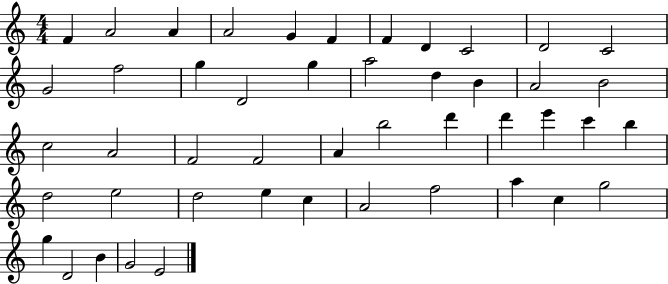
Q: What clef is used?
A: treble